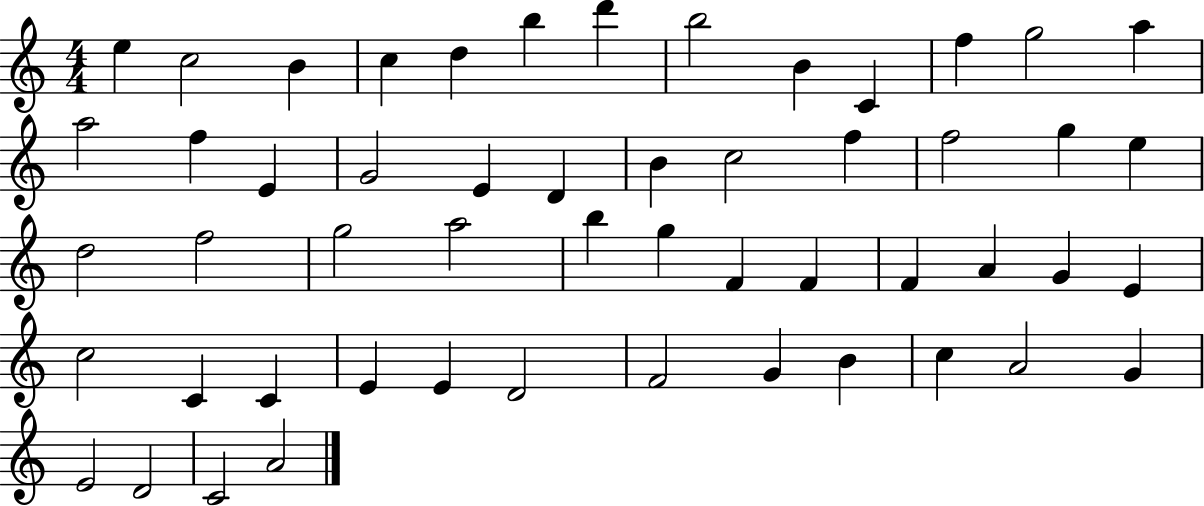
{
  \clef treble
  \numericTimeSignature
  \time 4/4
  \key c \major
  e''4 c''2 b'4 | c''4 d''4 b''4 d'''4 | b''2 b'4 c'4 | f''4 g''2 a''4 | \break a''2 f''4 e'4 | g'2 e'4 d'4 | b'4 c''2 f''4 | f''2 g''4 e''4 | \break d''2 f''2 | g''2 a''2 | b''4 g''4 f'4 f'4 | f'4 a'4 g'4 e'4 | \break c''2 c'4 c'4 | e'4 e'4 d'2 | f'2 g'4 b'4 | c''4 a'2 g'4 | \break e'2 d'2 | c'2 a'2 | \bar "|."
}